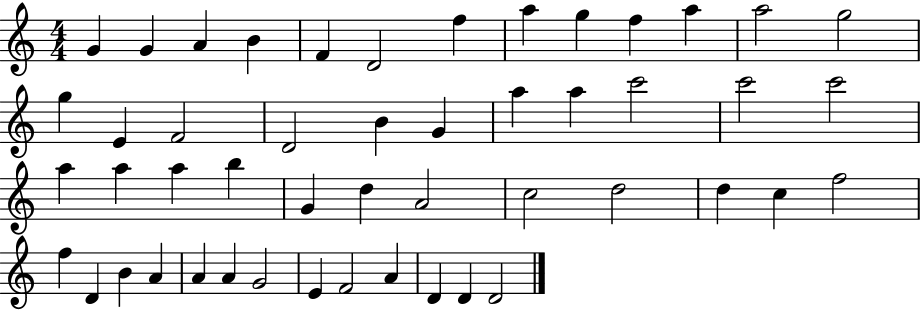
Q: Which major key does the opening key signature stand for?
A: C major